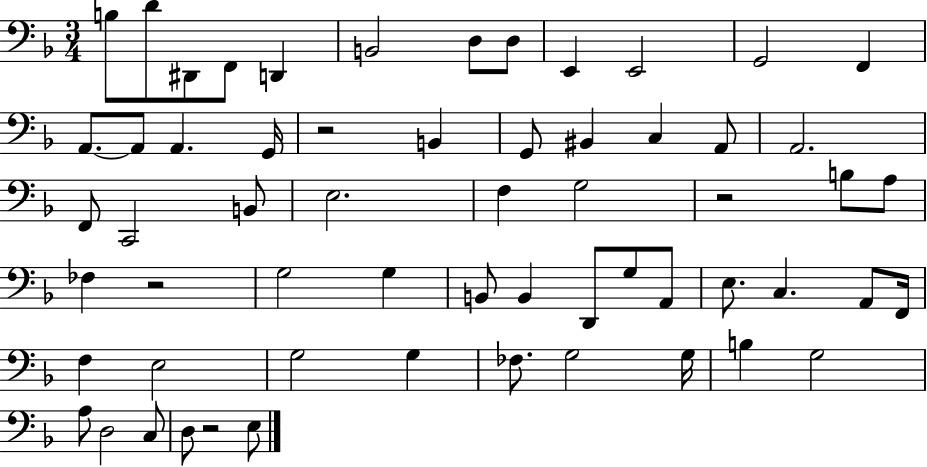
X:1
T:
M:3/4
L:1/8
K:F clef=bass
=B, D ^D,, F,, =D,,2 | =B,,4 D, D, | E,,2 E,,4 | G,,4 F,,2 |
A,,3/2- A,, A,,3 G,,/2 | z4 =B,,2 | G,, ^B,,2 C,2 A,, | A,,6 |
F,, C,,4 =B,, | E,6 | F,2 G,4 | z4 =B, A, |
_F,2 z4 | G,4 G,2 | =B,, =B,,2 D,, G, A,, | E,3/2 C,3 A,, F,,/2 |
F,2 E,4 | G,4 G,2 | _F,3/2 G,4 G,/2 | =B,2 G,4 |
A, D,4 C, | D, z4 E, |]